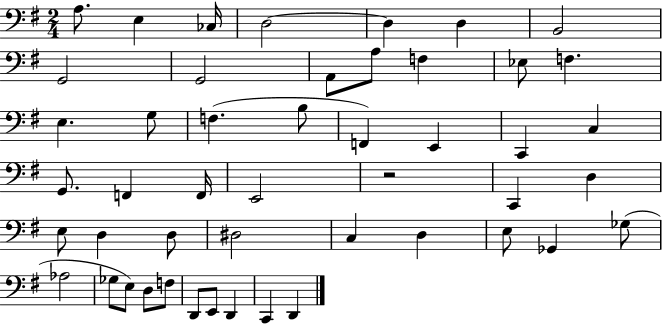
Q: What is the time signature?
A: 2/4